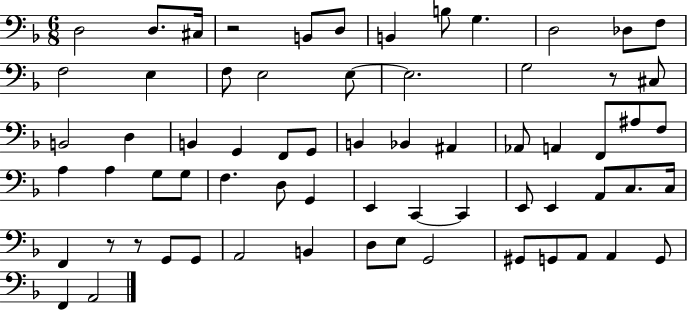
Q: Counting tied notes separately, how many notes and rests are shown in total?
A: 67